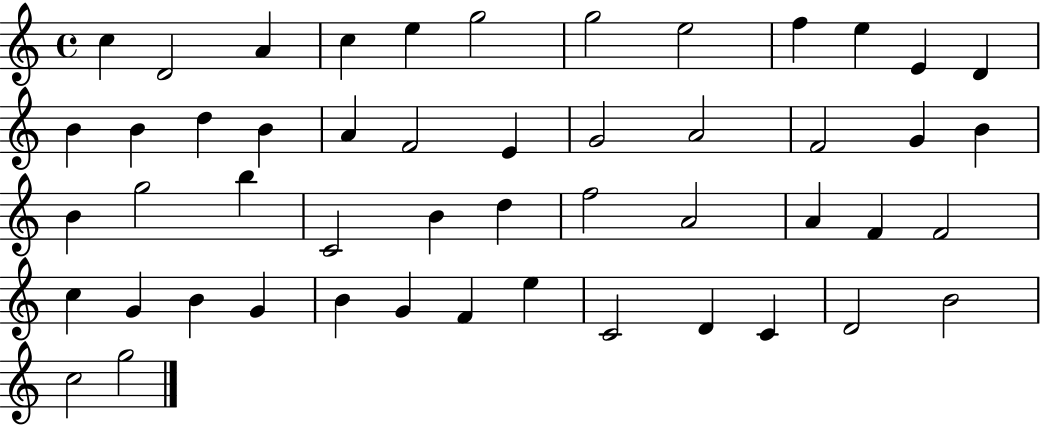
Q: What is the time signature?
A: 4/4